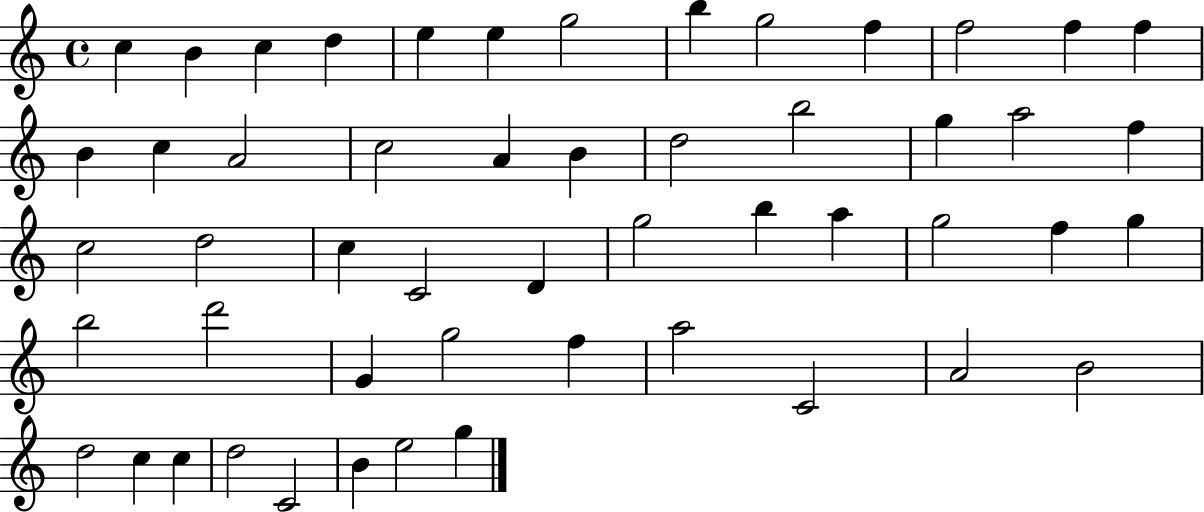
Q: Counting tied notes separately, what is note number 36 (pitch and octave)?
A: B5